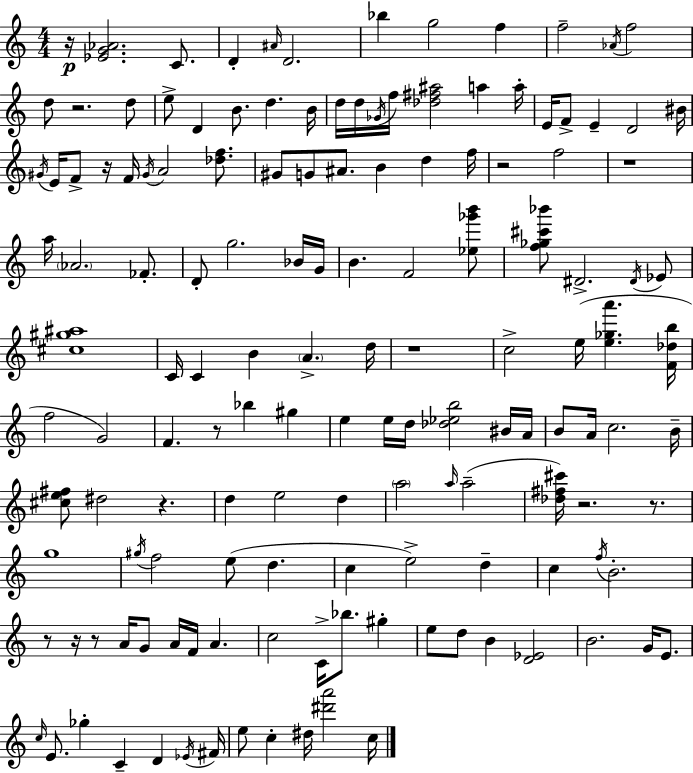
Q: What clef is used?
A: treble